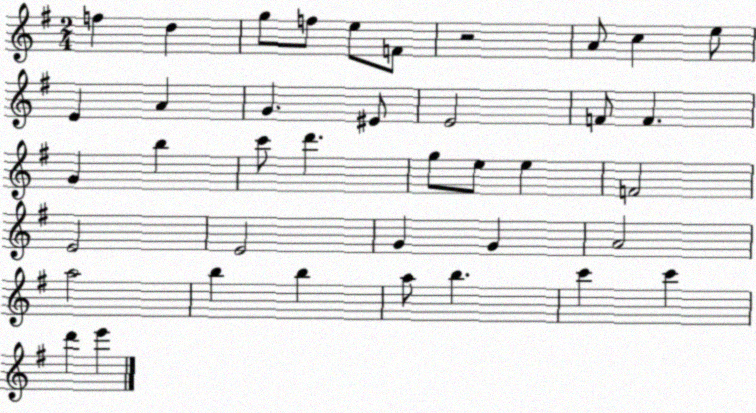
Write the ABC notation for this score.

X:1
T:
M:2/4
L:1/8
K:G
=f2 d2 | g =f e =F | z4 | A c2 e |
E2 A2 | G3 ^E | E4 | =F =F3 |
G2 b2 | c' d'3 | g e e2 | =F4 |
E4 | E4 | G2 G2 | A4 |
a4 | b2 b2 | a b3 | c'2 c'2 |
d'2 e'2 |]